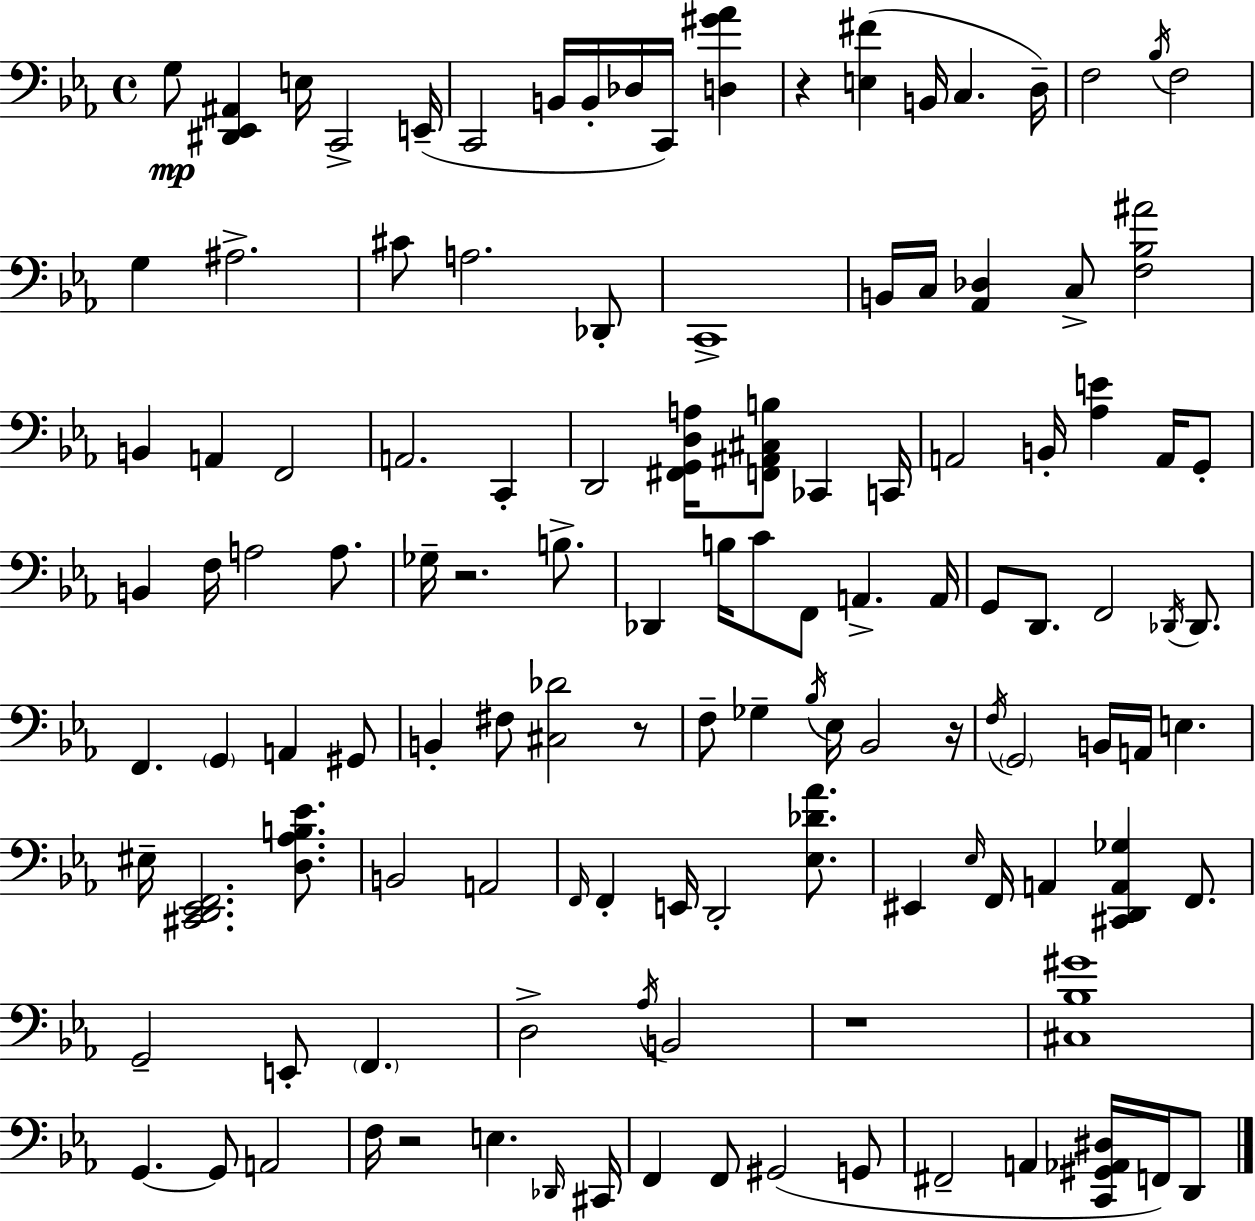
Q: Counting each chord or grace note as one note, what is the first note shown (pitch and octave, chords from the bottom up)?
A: G3